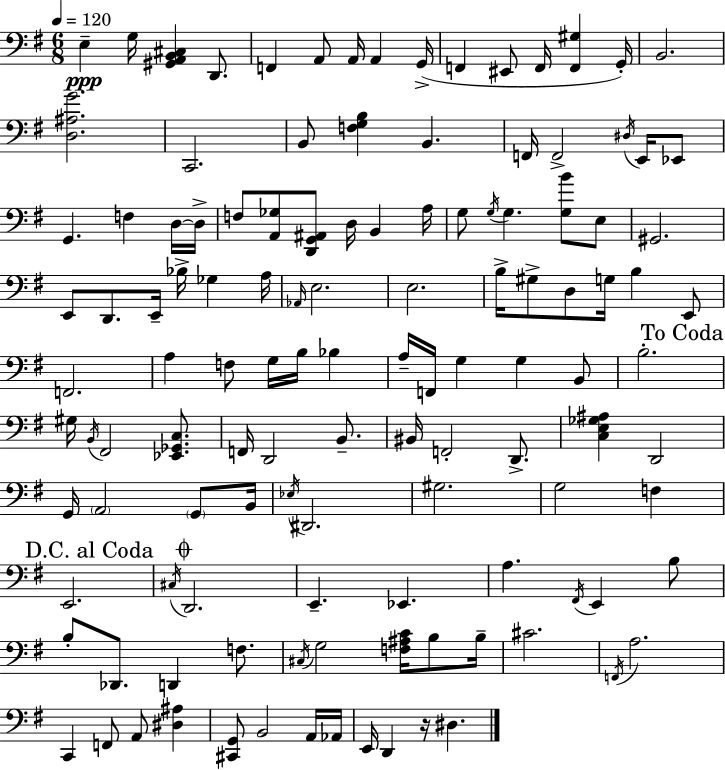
X:1
T:
M:6/8
L:1/8
Q:1/4=120
K:G clef=bass
!ppp!!tenuto!E,2 G,/2 [^G,,A,,B,,^C,]2 D,,3/2 | =F,,2 A,, A,,/2 A,,2 (!accent!G,,/2 | =F,,2 ^E,, =F,,/2 [=F,,^G,]2 .=G,,/2) | B,,6 |
[D,^A,G]6 | C,,6 | B,, [=F,G,B,]2 B,,3 | =F,,/2 !accent!=F,,4 {/^D,/2} E,,/2 _E,, |
G,,3 =F,2 D,/2- !accent!D,/2 | =F, [A,,_G,] [D,,=G,,^A,,] D,/2 B,,2 =A,/2 | G, {/G,/2} G,3 [G,B] E, | ^G,,6 |
E,, D,,3/2 !tenuto!E,,/2 !accent!_B,/2 _G,2 A,/2 | {_A,,/2} E,6 | E,6 | !accent!B,/2 !accent!^G, D, =G,/2 B,2 E,, |
=F,,6 | A,2 =F, G,/2 B,/2 _B,2 | !tenuto!A,/2 =F,,/2 G,2 G,2 B,, | .B,6 "^To Coda"|
^G,/2 {/B,,/2} F,,4 [_E,,_G,,C,]3/2 | =F,,/2 D,,4 !tenuto!B,,3/2 | ^B,,/2 .=F,,4 !accent!D,,3/2 | [C,E,_G,^A,]2 D,,4 |
G,,/2 A,,4 G,, B,,/2 | {/_E,/2} ^D,,6 | ^G,6 | G,4 =F,2 |
E,,6 "^D.C. al Coda"| {/^C,/2} !coda!D,,6 | !tenuto!E,,3 _E,,3 | A,3 {/F,,/2} E,,2 B, |
.B, _D,,3/2 =D,,2 =F,3/2 | {/^C,/2} G,4 [=F,^A,=C]/2 B, !tenuto!B,/2 | ^C6 | {/=F,,/2} A,6 |
C,,2 =F,, A,, [^D,^A,]2 | [^C,,G,,] B,,4 A,,/2 _A,,/2 | E,,/2 D,,2 z/2 ^D,3 |]